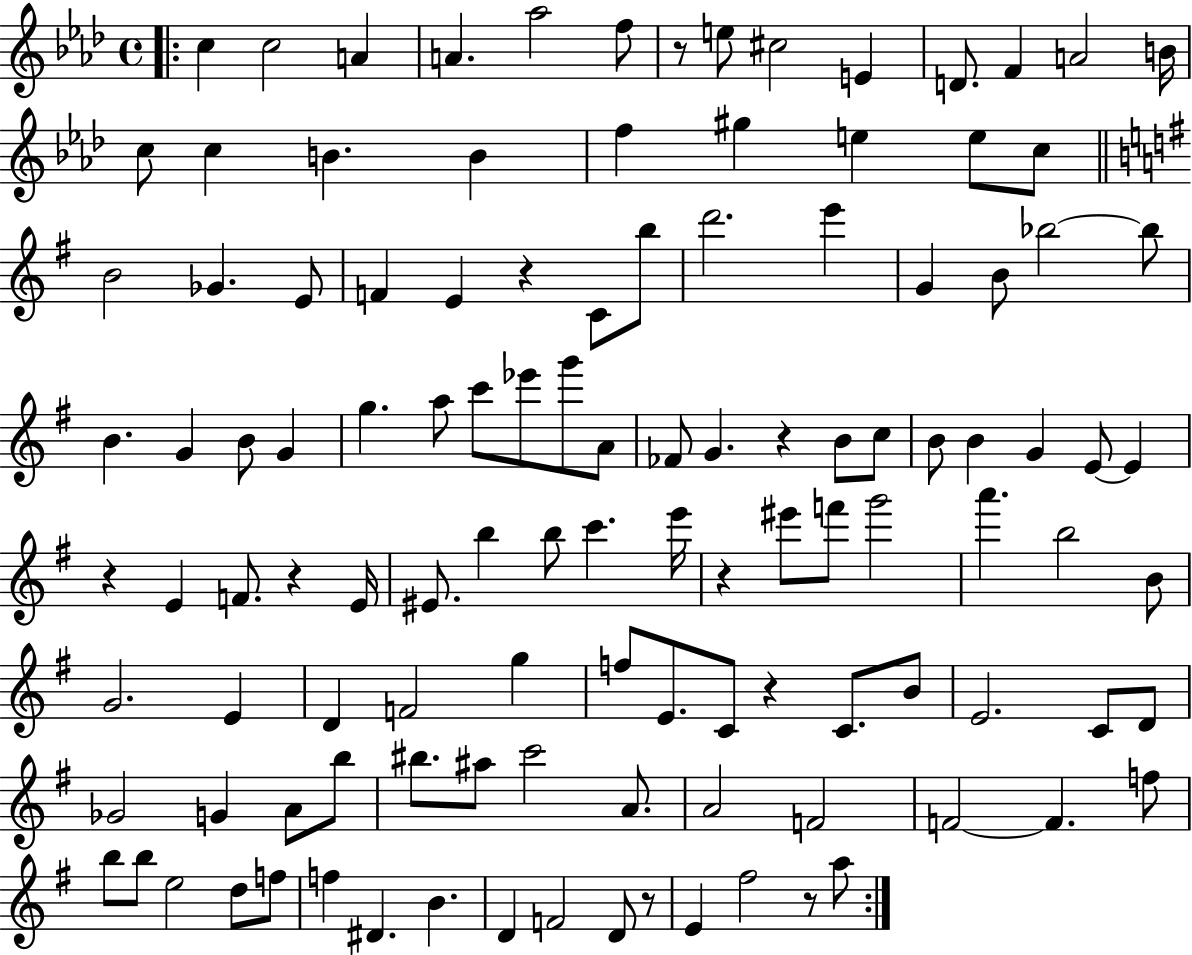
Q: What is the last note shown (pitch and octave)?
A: A5